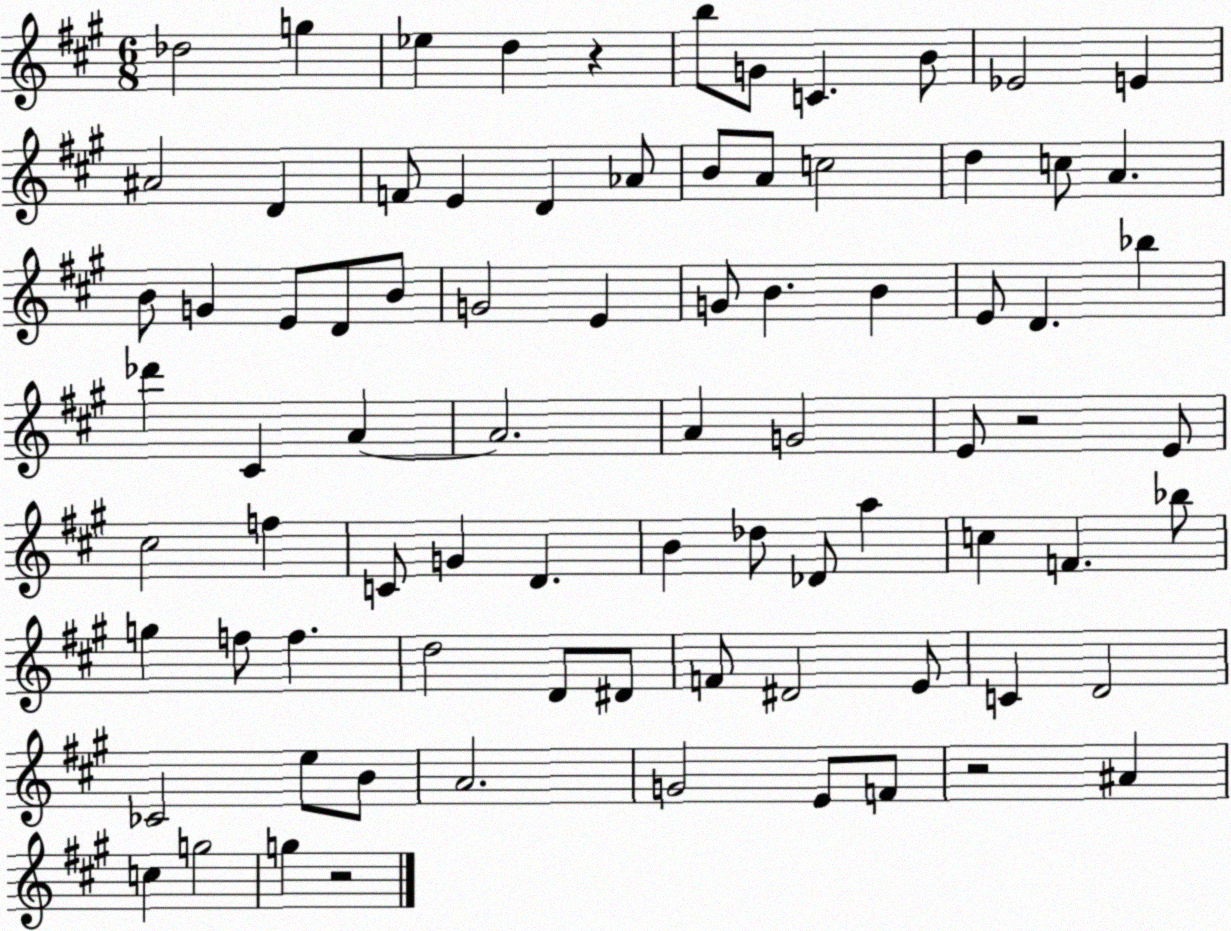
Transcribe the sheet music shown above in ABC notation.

X:1
T:
M:6/8
L:1/8
K:A
_d4 =g2 | _e2 d2 z2 | b =G =C3 B | _E4 =E2 |
^A4 D2 | =F E2 D2 _A | B A =c4 | d2 =c A3 |
B =G2 E D B | =G4 E2 | =G B3 B2 | E D3 _b2 |
_d'2 C2 A2- | A6 | A2 =G4 | E z4 E |
c4 =f2 | =C =G2 D3 | B2 _d _D a2 | =c2 =F3 _b |
=g2 =f =f3 | d4 D ^D | =F ^D4 E | =C2 D4 |
_C4 e B | A6 | =G4 E =F | z4 ^A2 |
=c2 =g4 | =g2 z4 |]